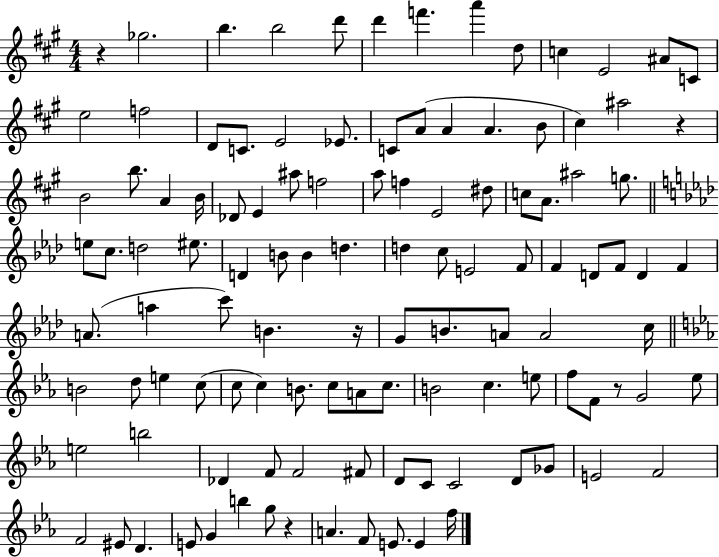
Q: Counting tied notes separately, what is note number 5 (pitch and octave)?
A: D6